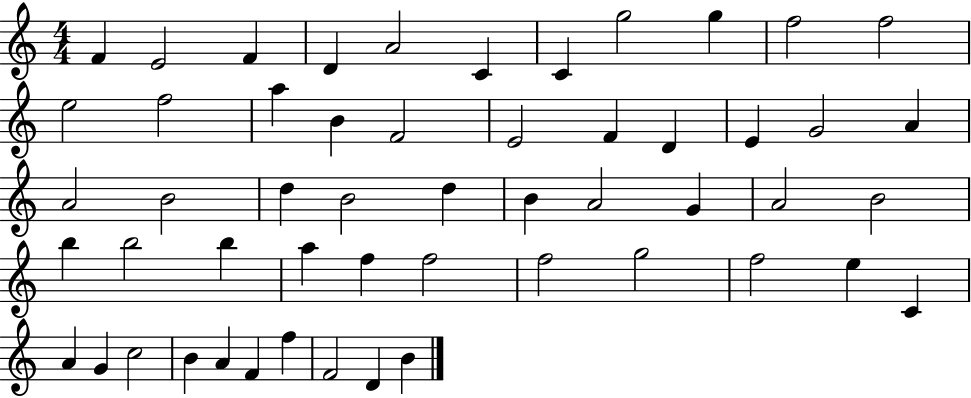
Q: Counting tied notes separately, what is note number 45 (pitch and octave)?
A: G4